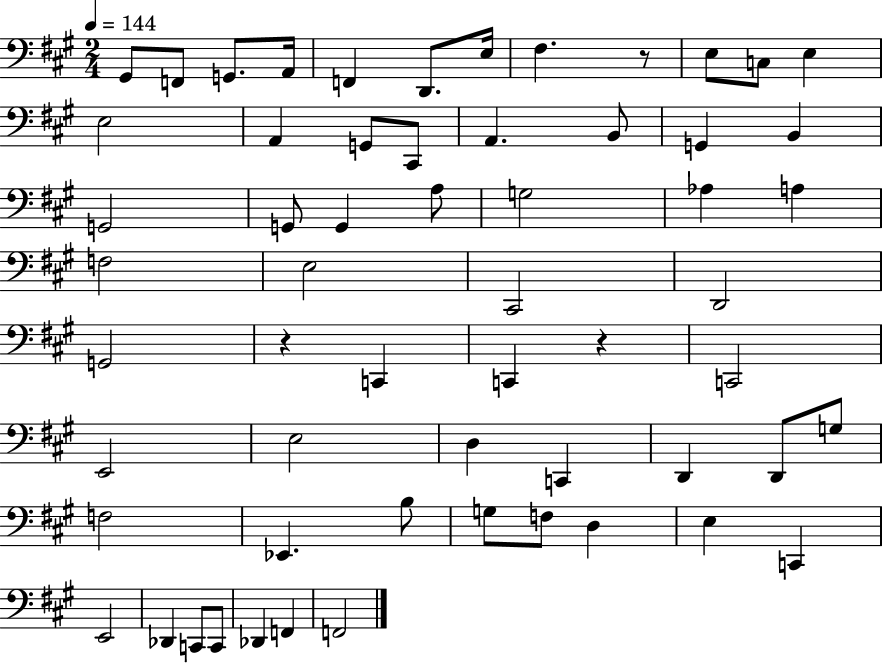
{
  \clef bass
  \numericTimeSignature
  \time 2/4
  \key a \major
  \tempo 4 = 144
  gis,8 f,8 g,8. a,16 | f,4 d,8. e16 | fis4. r8 | e8 c8 e4 | \break e2 | a,4 g,8 cis,8 | a,4. b,8 | g,4 b,4 | \break g,2 | g,8 g,4 a8 | g2 | aes4 a4 | \break f2 | e2 | cis,2 | d,2 | \break g,2 | r4 c,4 | c,4 r4 | c,2 | \break e,2 | e2 | d4 c,4 | d,4 d,8 g8 | \break f2 | ees,4. b8 | g8 f8 d4 | e4 c,4 | \break e,2 | des,4 c,8 c,8 | des,4 f,4 | f,2 | \break \bar "|."
}